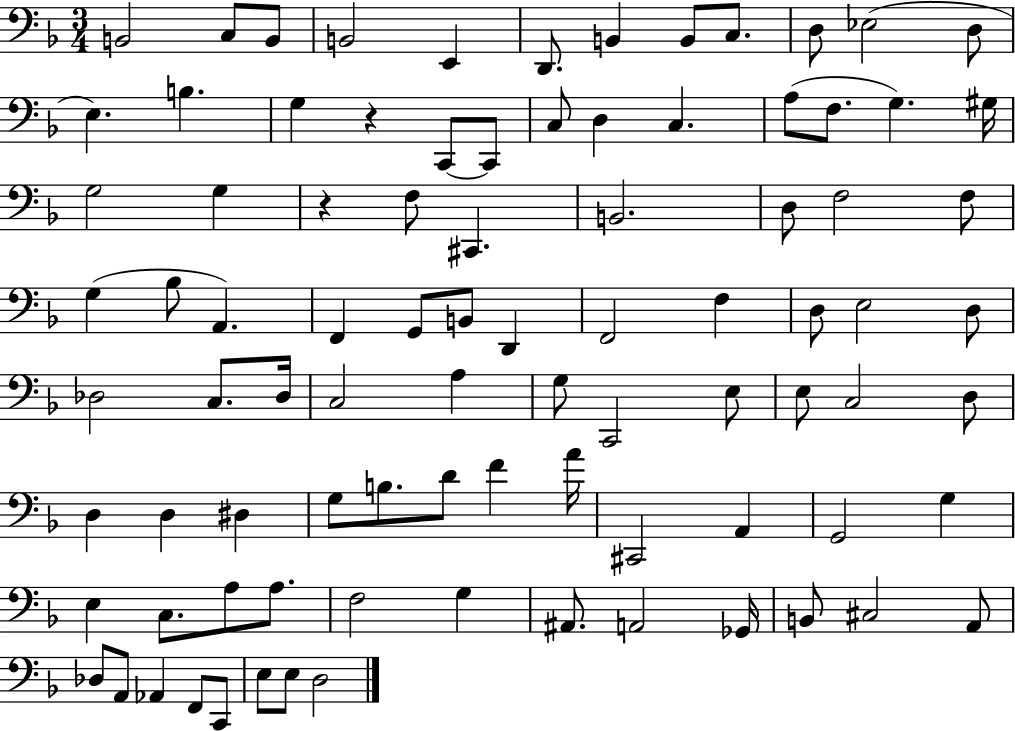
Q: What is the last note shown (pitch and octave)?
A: D3